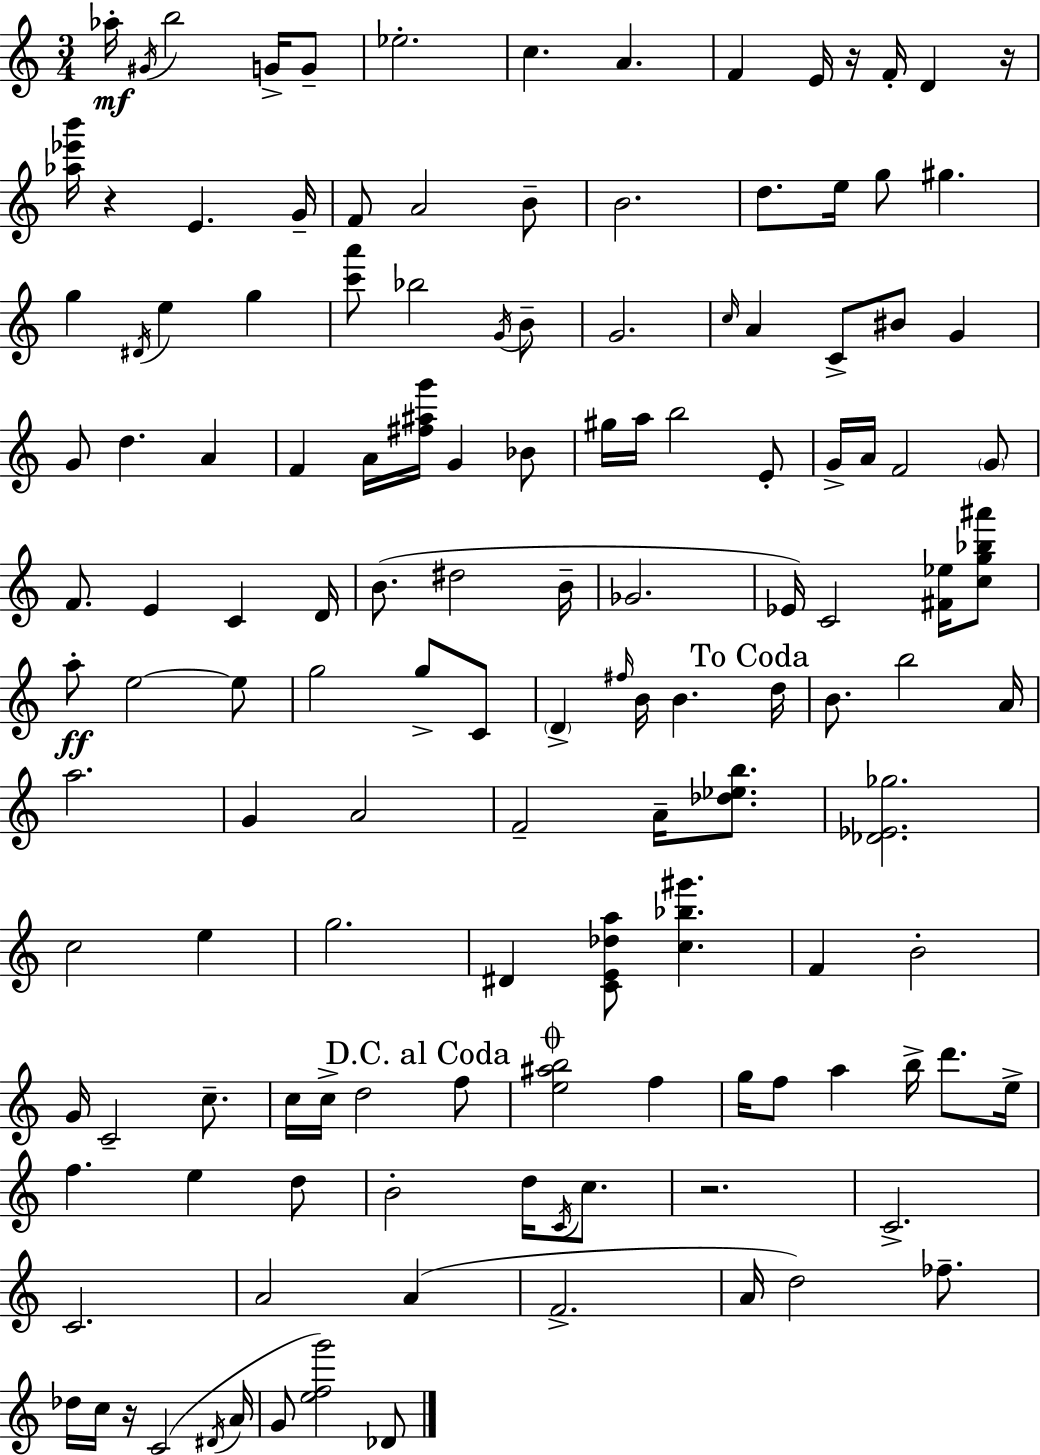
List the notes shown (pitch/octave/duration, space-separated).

Ab5/s {G#4/s} B5/h G4/s G4/e Eb5/h. C5/q. A4/q. F4/q E4/s R/s F4/s D4/q R/s [Ab5,Eb6,B6]/s R/q E4/q. G4/s F4/e A4/h B4/e B4/h. D5/e. E5/s G5/e G#5/q. G5/q {D#4/s} E5/q G5/q [C6,A6]/e Bb5/h {G4/s} B4/e G4/h. {C5/s} A4/q C4/e B#4/e G4/q G4/e D5/q. A4/q F4/q A4/s [F#5,A#5,G6]/s G4/q Bb4/e G#5/s A5/s B5/h E4/e G4/s A4/s F4/h G4/e F4/e. E4/q C4/q D4/s B4/e. D#5/h B4/s Gb4/h. Eb4/s C4/h [F#4,Eb5]/s [C5,G5,Bb5,A#6]/e A5/e E5/h E5/e G5/h G5/e C4/e D4/q {F#5/s} B4/s B4/q. D5/s B4/e. B5/h A4/s A5/h. G4/q A4/h F4/h A4/s [Db5,Eb5,B5]/e. [Db4,Eb4,Gb5]/h. C5/h E5/q G5/h. D#4/q [C4,E4,Db5,A5]/e [C5,Bb5,G#6]/q. F4/q B4/h G4/s C4/h C5/e. C5/s C5/s D5/h F5/e [E5,A#5,B5]/h F5/q G5/s F5/e A5/q B5/s D6/e. E5/s F5/q. E5/q D5/e B4/h D5/s {C4/s} C5/e. R/h. C4/h. C4/h. A4/h A4/q F4/h. A4/s D5/h Fb5/e. Db5/s C5/s R/s C4/h {D#4/s} A4/s G4/e [E5,F5,G6]/h Db4/e